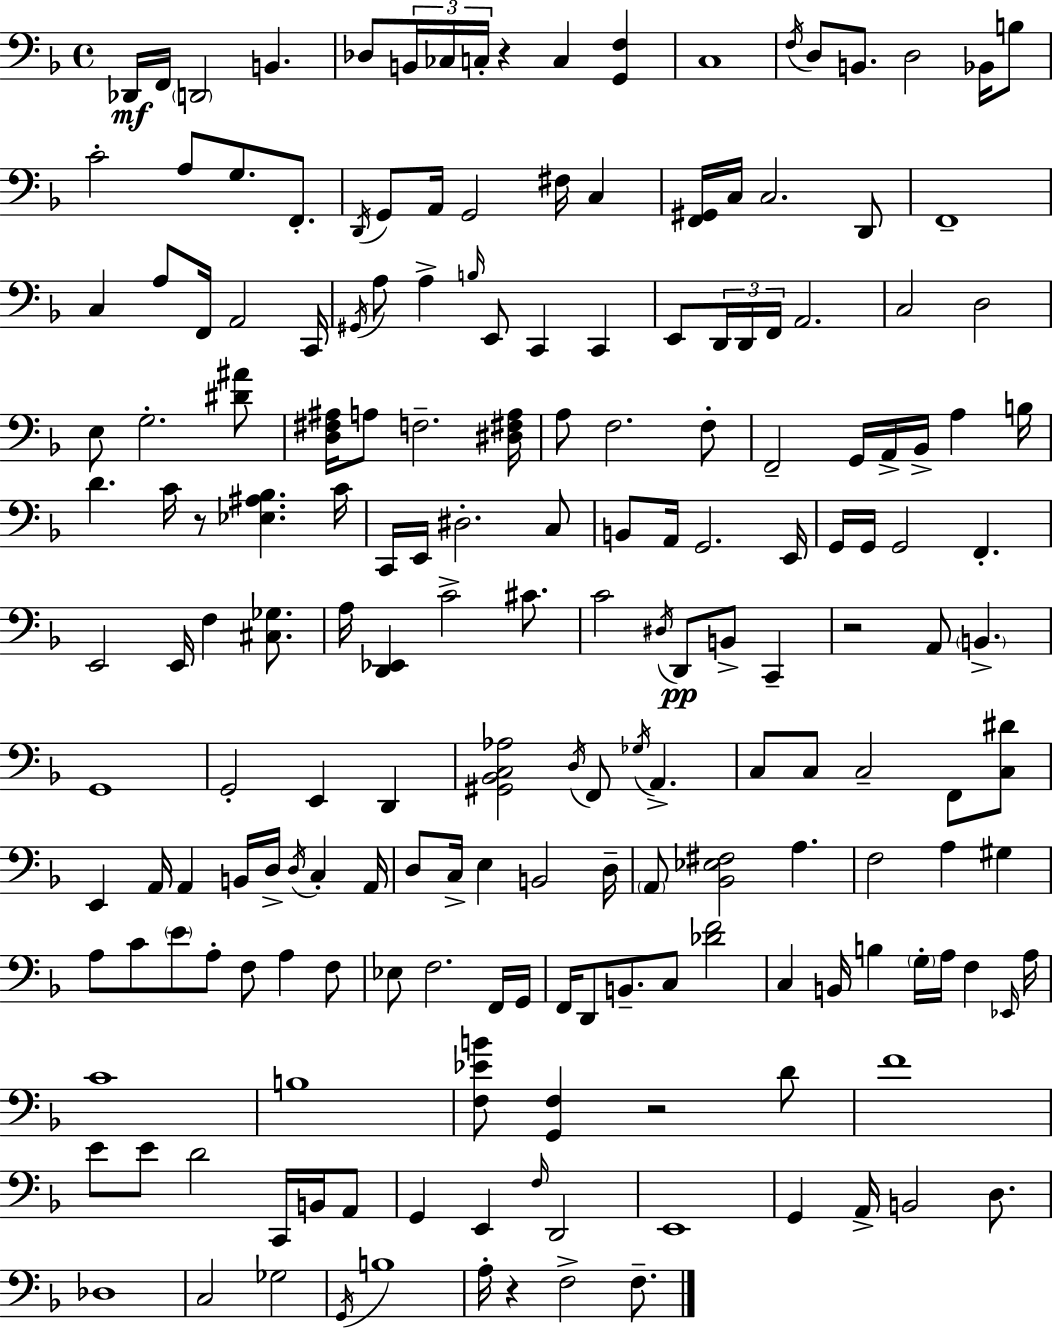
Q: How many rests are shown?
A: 5